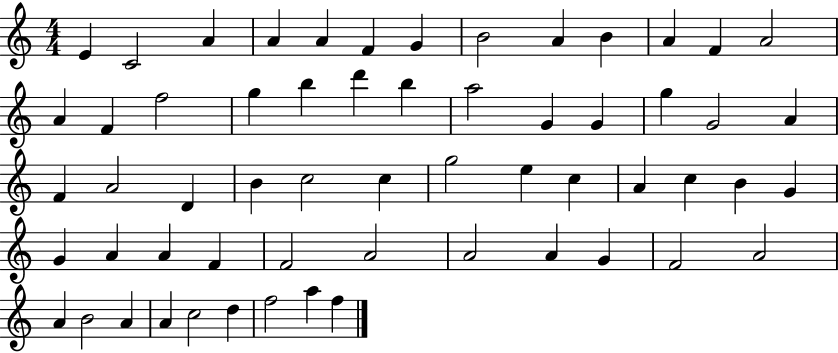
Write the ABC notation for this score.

X:1
T:
M:4/4
L:1/8
K:C
E2 C4 A2 | A2 A2 F2 G2 | B4 A2 B2 | A2 F2 A4 |
A2 F2 f4 | g2 b2 d'2 b2 | a4 G2 G2 | g2 G4 A2 |
F2 A4 D2 | B2 c4 c2 | g4 e2 c2 | A2 c2 B2 G2 |
G2 A2 A2 F2 | F4 A4 | A4 A2 G2 | F4 A4 |
A2 B4 A2 | A2 c4 d2 | f4 a2 f2 |]